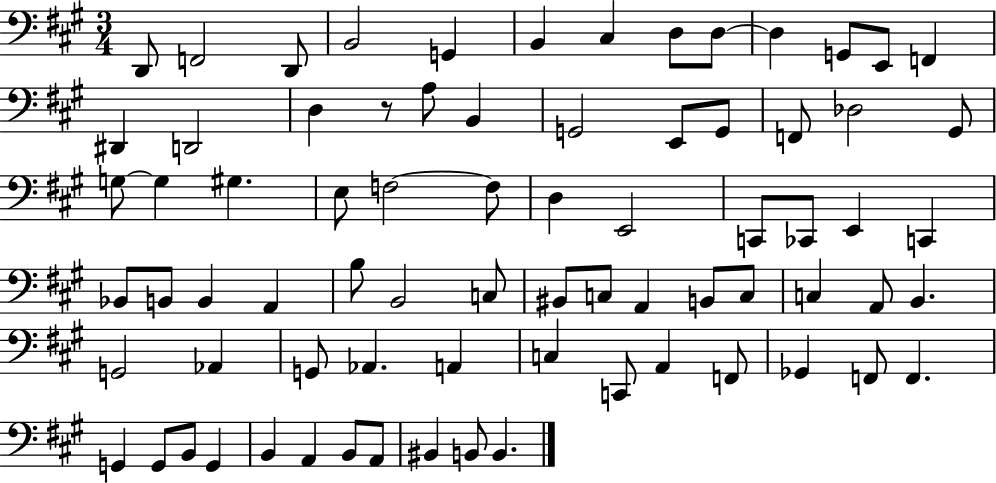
D2/e F2/h D2/e B2/h G2/q B2/q C#3/q D3/e D3/e D3/q G2/e E2/e F2/q D#2/q D2/h D3/q R/e A3/e B2/q G2/h E2/e G2/e F2/e Db3/h G#2/e G3/e G3/q G#3/q. E3/e F3/h F3/e D3/q E2/h C2/e Cb2/e E2/q C2/q Bb2/e B2/e B2/q A2/q B3/e B2/h C3/e B#2/e C3/e A2/q B2/e C3/e C3/q A2/e B2/q. G2/h Ab2/q G2/e Ab2/q. A2/q C3/q C2/e A2/q F2/e Gb2/q F2/e F2/q. G2/q G2/e B2/e G2/q B2/q A2/q B2/e A2/e B#2/q B2/e B2/q.